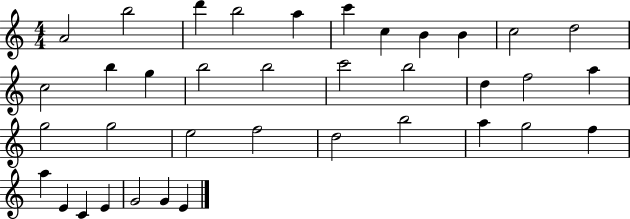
X:1
T:
M:4/4
L:1/8
K:C
A4 b4 | d'2 b4 a2 | c'2 c2 B2 B2 | c4 d4 |
c4 b2 g2 | b4 b4 | c'4 b4 | d2 f4 a2 |
g4 g4 | e4 f4 | d4 b4 | a2 g4 f2 |
a2 E2 C2 E2 | G4 G2 E2 |]